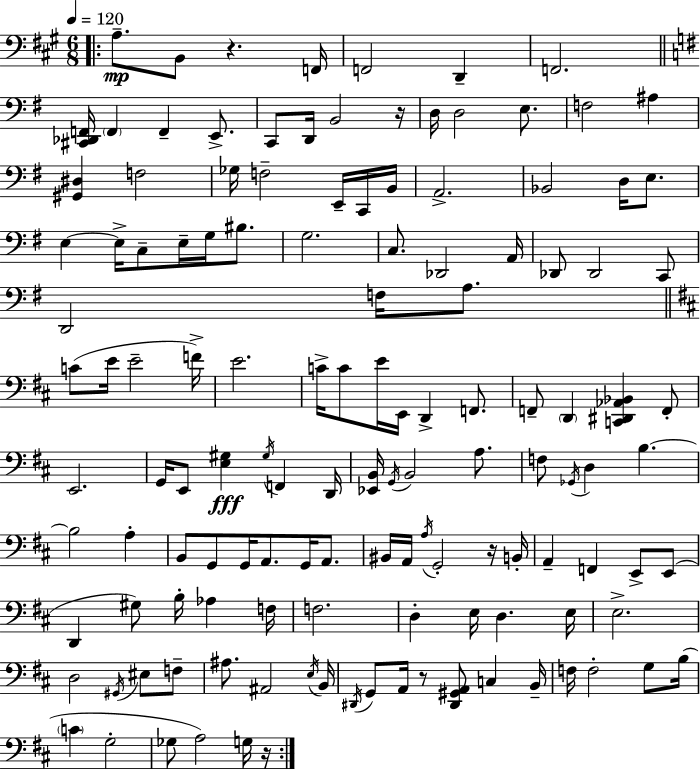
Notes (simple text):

A3/e. B2/e R/q. F2/s F2/h D2/q F2/h. [C#2,Db2,F2]/s F2/q F2/q E2/e. C2/e D2/s B2/h R/s D3/s D3/h E3/e. F3/h A#3/q [G#2,D#3]/q F3/h Gb3/s F3/h E2/s C2/s B2/s A2/h. Bb2/h D3/s E3/e. E3/q E3/s C3/e E3/s G3/s B#3/e. G3/h. C3/e. Db2/h A2/s Db2/e Db2/h C2/e D2/h F3/s A3/e. C4/e E4/s E4/h F4/s E4/h. C4/s C4/e E4/s E2/s D2/q F2/e. F2/e D2/q [C2,D#2,Ab2,Bb2]/q F2/e E2/h. G2/s E2/e [E3,G#3]/q {G#3/s} F2/q D2/s [Eb2,B2]/s {G2/s} B2/h A3/e. F3/e {Gb2/s} D3/q B3/q. B3/h A3/q B2/e G2/e G2/s A2/e. G2/s A2/e. B#2/s A2/s {A3/s} G2/h R/s B2/s A2/q F2/q E2/e E2/e D2/q G#3/e B3/s Ab3/q F3/s F3/h. D3/q E3/s D3/q. E3/s E3/h. D3/h {G#2/s} E#3/e F3/e A#3/e. A#2/h {E3/s} B2/s {D#2/s} G2/e A2/s R/e [D#2,G#2,A2]/e C3/q B2/s F3/s F3/h G3/e B3/s C4/q G3/h Gb3/e A3/h G3/s R/s